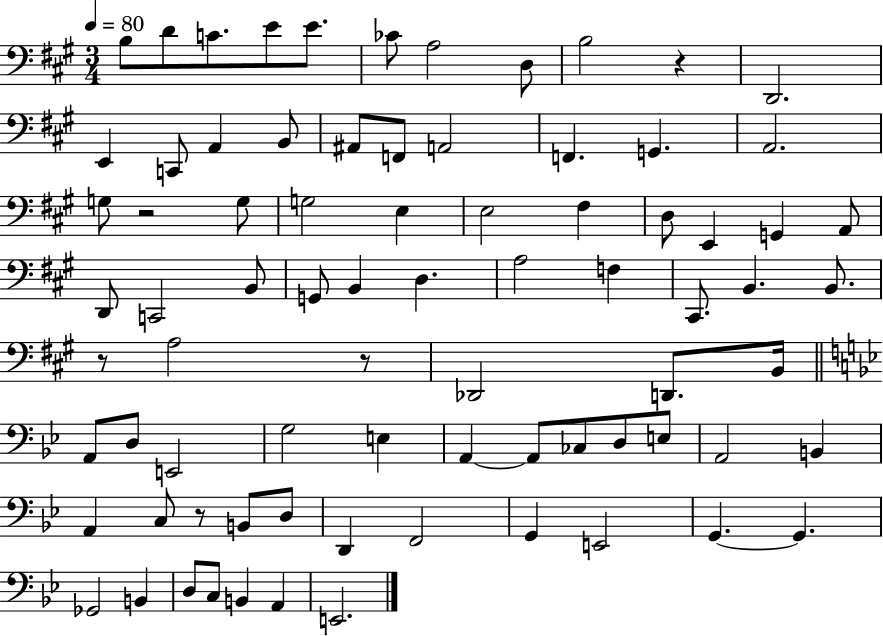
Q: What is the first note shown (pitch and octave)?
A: B3